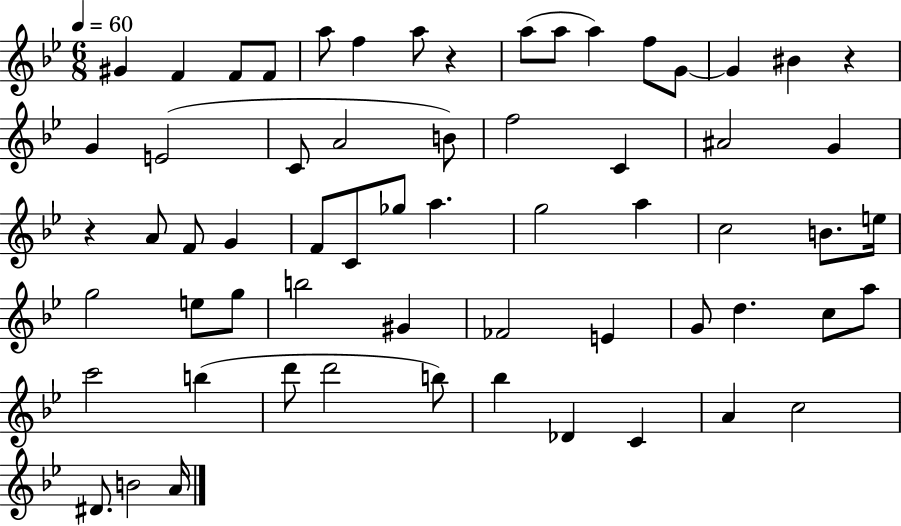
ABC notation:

X:1
T:
M:6/8
L:1/8
Q:1/4=60
K:Bb
^G2 F2 F F | a f2 a z2 | (a a a2) f G- | G2 ^B2 z2 |
G2 (=E4 | C A4 =B) | f4 C2 | ^A4 G2 |
z2 A F G2 | F C _g a3 | g4 a2 | c4 =B3/2 =e/2 |
g4 =e g | =b4 ^G2 | _F4 =E2 | G d3 c a |
c'4 (=b2 | d' d'4 =b) | b2 _D2 C2 | A2 c4 |
^D3/2 =B4 A/2 |]